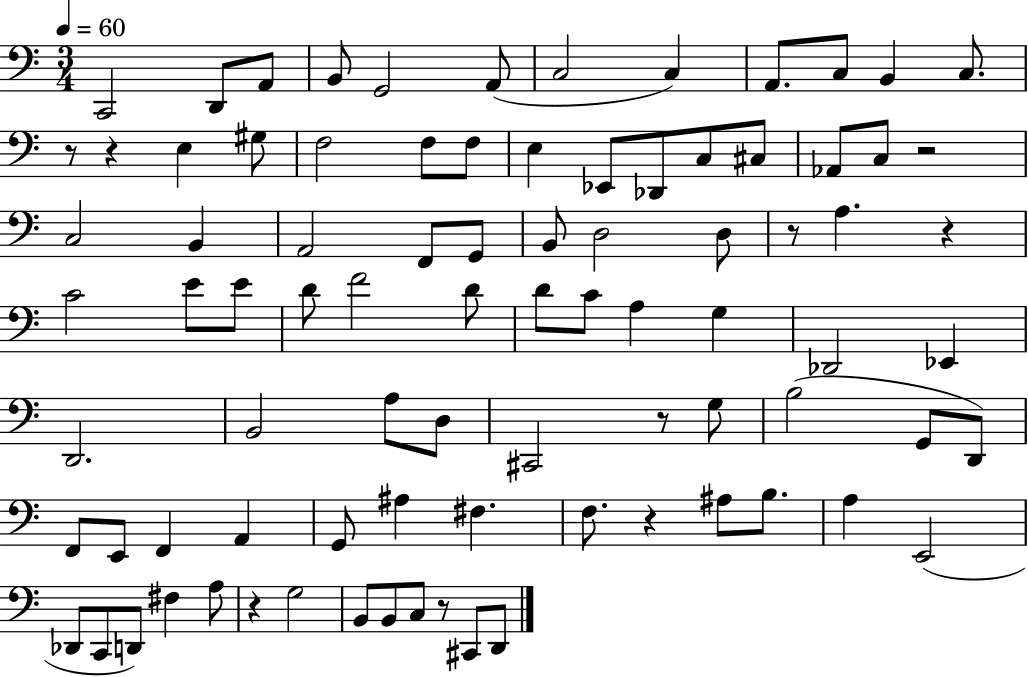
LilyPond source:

{
  \clef bass
  \numericTimeSignature
  \time 3/4
  \key c \major
  \tempo 4 = 60
  c,2 d,8 a,8 | b,8 g,2 a,8( | c2 c4) | a,8. c8 b,4 c8. | \break r8 r4 e4 gis8 | f2 f8 f8 | e4 ees,8 des,8 c8 cis8 | aes,8 c8 r2 | \break c2 b,4 | a,2 f,8 g,8 | b,8 d2 d8 | r8 a4. r4 | \break c'2 e'8 e'8 | d'8 f'2 d'8 | d'8 c'8 a4 g4 | des,2 ees,4 | \break d,2. | b,2 a8 d8 | cis,2 r8 g8 | b2( g,8 d,8) | \break f,8 e,8 f,4 a,4 | g,8 ais4 fis4. | f8. r4 ais8 b8. | a4 e,2( | \break des,8 c,8 d,8) fis4 a8 | r4 g2 | b,8 b,8 c8 r8 cis,8 d,8 | \bar "|."
}